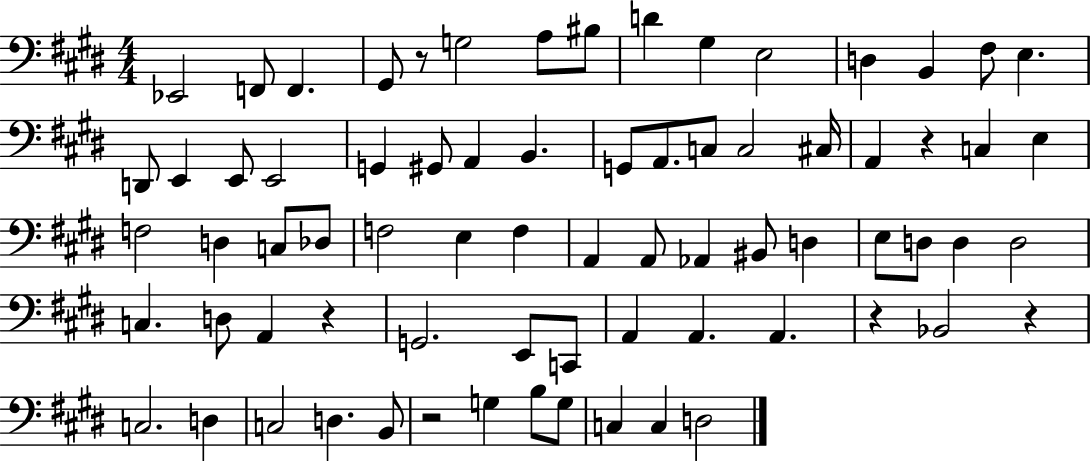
{
  \clef bass
  \numericTimeSignature
  \time 4/4
  \key e \major
  ees,2 f,8 f,4. | gis,8 r8 g2 a8 bis8 | d'4 gis4 e2 | d4 b,4 fis8 e4. | \break d,8 e,4 e,8 e,2 | g,4 gis,8 a,4 b,4. | g,8 a,8. c8 c2 cis16 | a,4 r4 c4 e4 | \break f2 d4 c8 des8 | f2 e4 f4 | a,4 a,8 aes,4 bis,8 d4 | e8 d8 d4 d2 | \break c4. d8 a,4 r4 | g,2. e,8 c,8 | a,4 a,4. a,4. | r4 bes,2 r4 | \break c2. d4 | c2 d4. b,8 | r2 g4 b8 g8 | c4 c4 d2 | \break \bar "|."
}